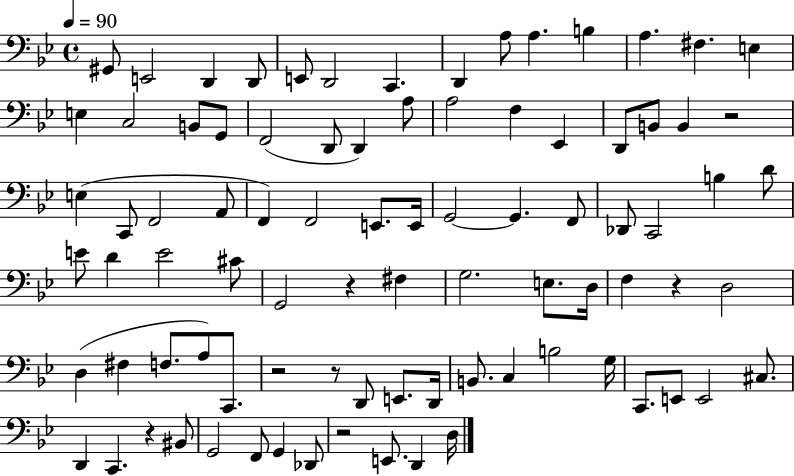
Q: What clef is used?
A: bass